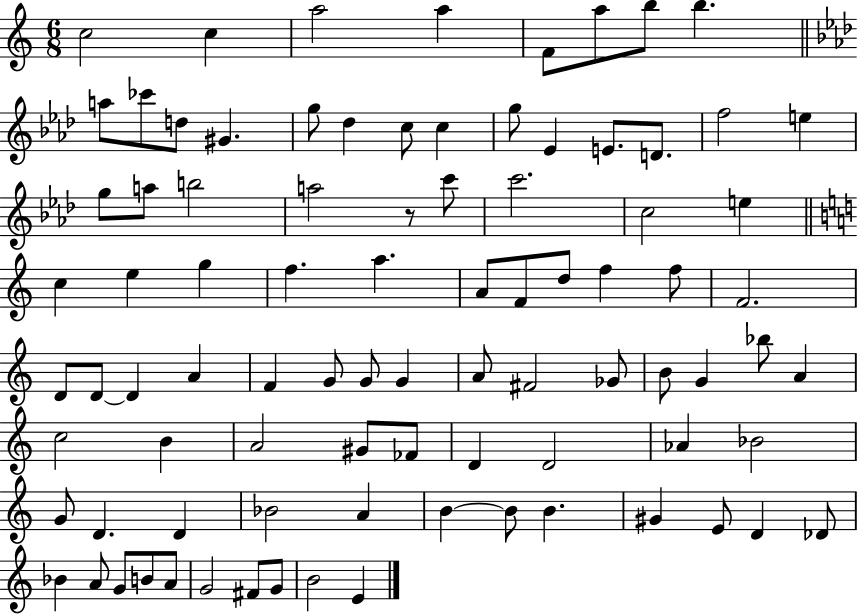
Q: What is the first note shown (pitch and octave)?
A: C5